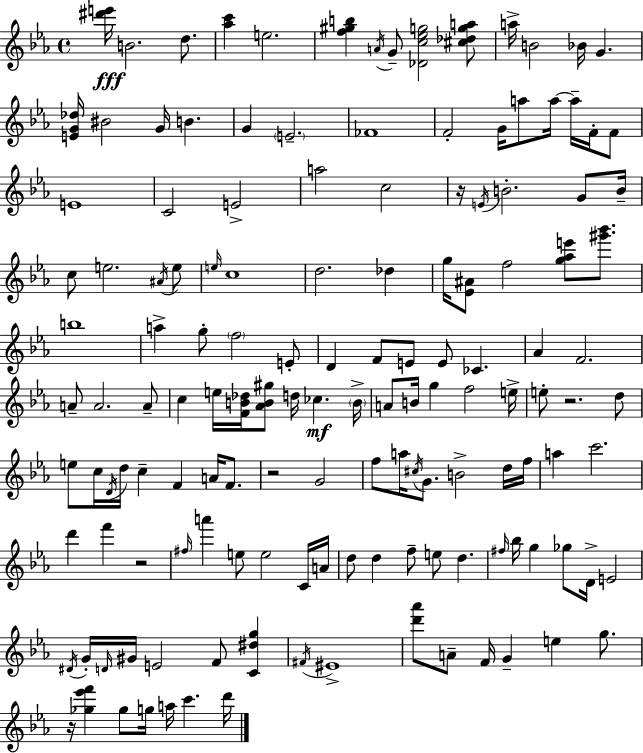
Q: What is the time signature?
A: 4/4